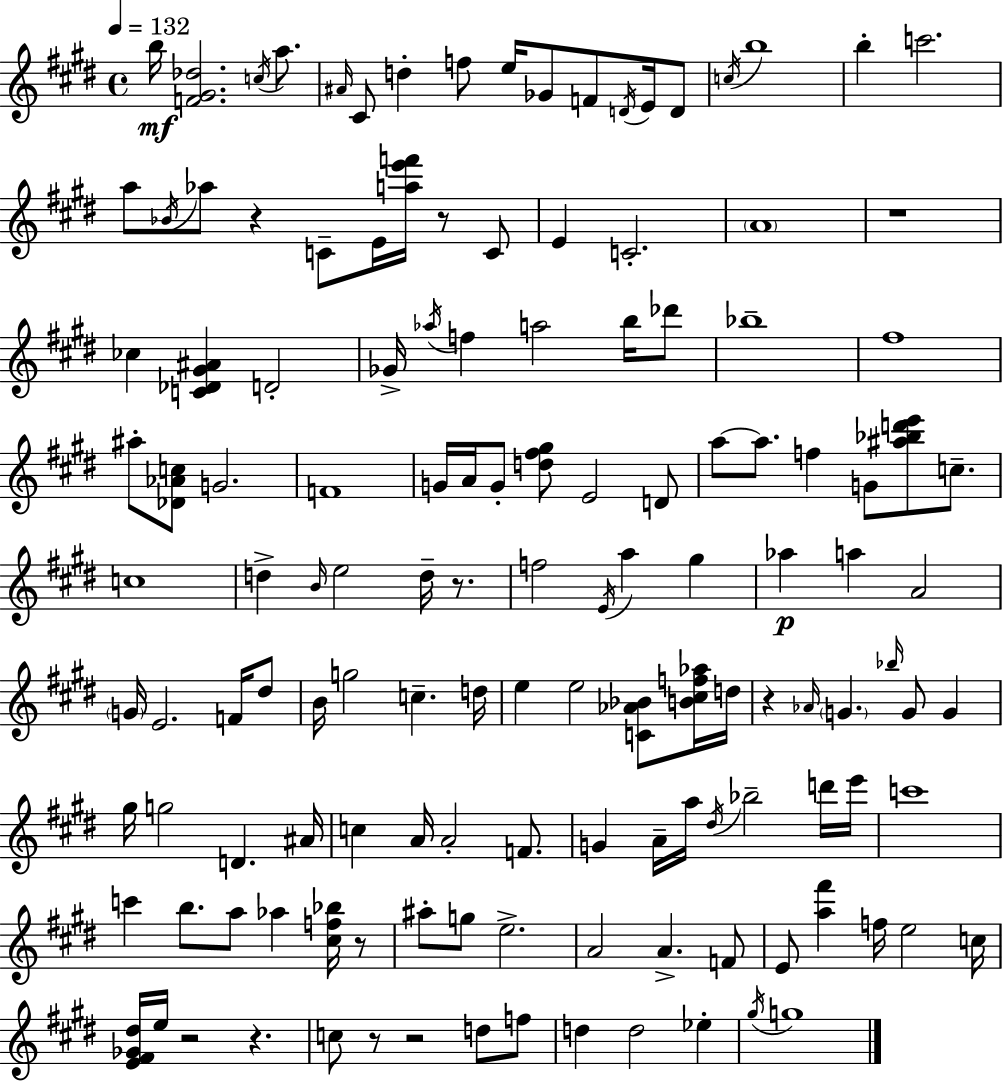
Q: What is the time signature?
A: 4/4